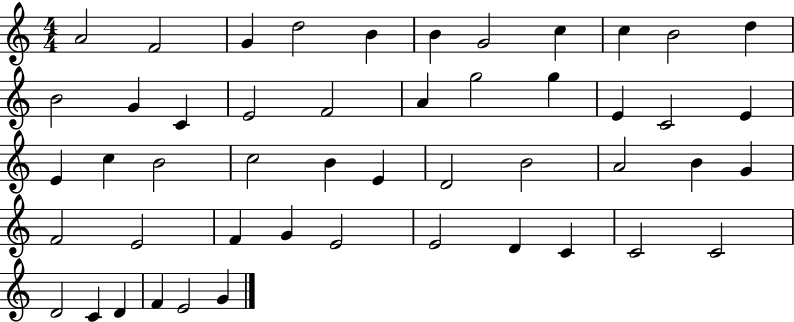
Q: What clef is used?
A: treble